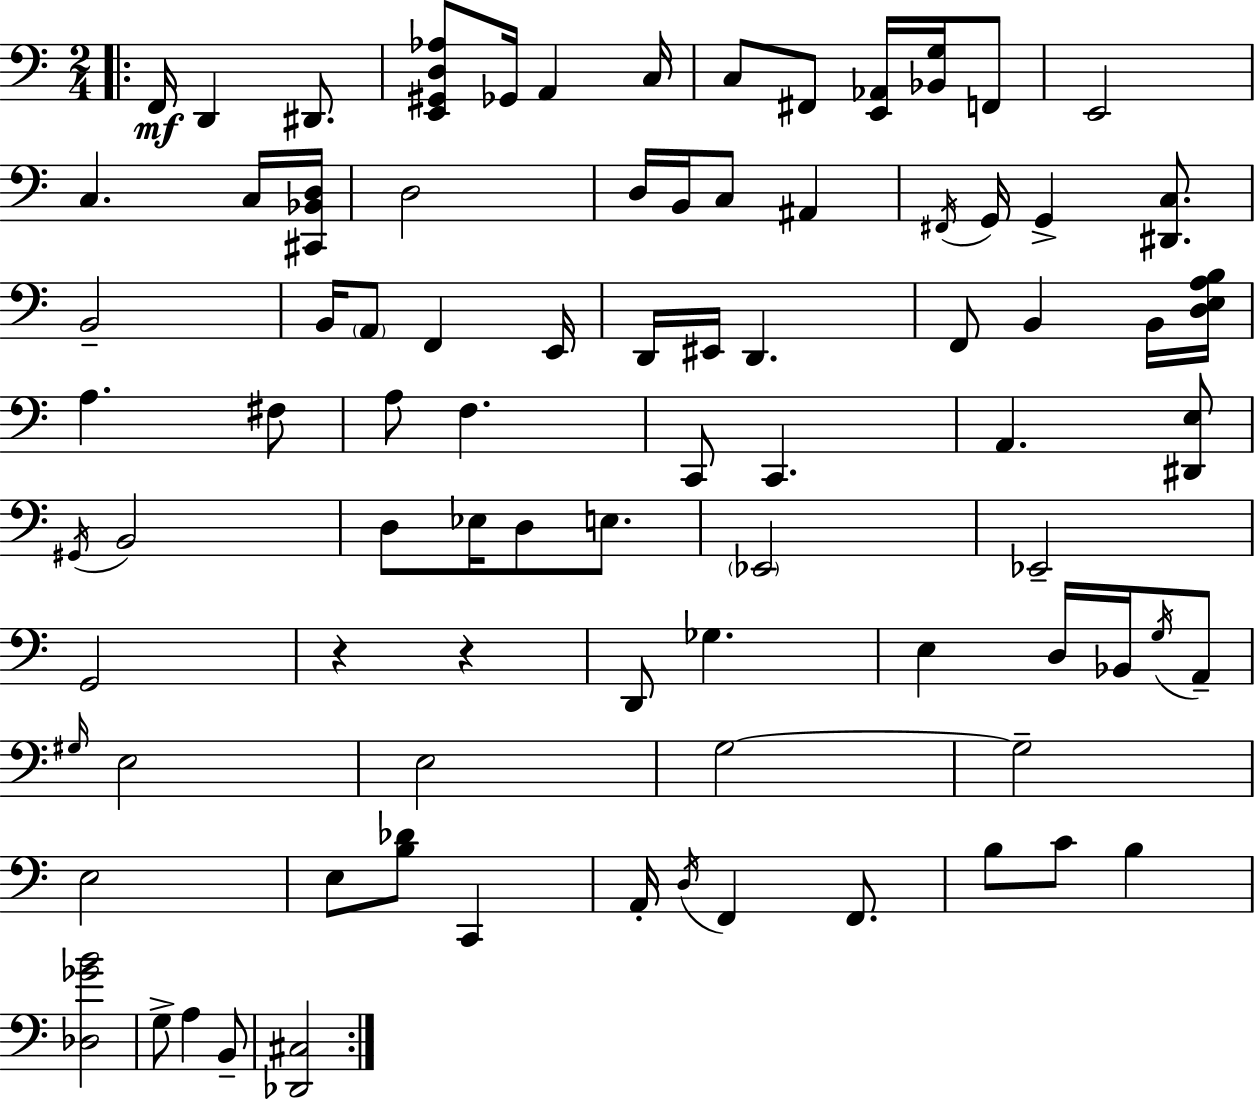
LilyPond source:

{
  \clef bass
  \numericTimeSignature
  \time 2/4
  \key c \major
  \repeat volta 2 { \bar ".|:" f,16\mf d,4 dis,8. | <e, gis, d aes>8 ges,16 a,4 c16 | c8 fis,8 <e, aes,>16 <bes, g>16 f,8 | e,2 | \break c4. c16 <cis, bes, d>16 | d2 | d16 b,16 c8 ais,4 | \acciaccatura { fis,16 } g,16 g,4-> <dis, c>8. | \break b,2-- | b,16 \parenthesize a,8 f,4 e,16 | d,16 eis,16 d,4. | f,8 b,4 b,16 <d e a b>16 | \break a4. fis8 | a8 f4. | c,8 c,4. | a,4. <dis, e>8 | \break \acciaccatura { gis,16 } b,2 | d8 ees16 d8 e8. | \parenthesize ees,2 | ees,2-- | \break g,2 | r4 r4 | d,8 ges4. | e4 d16 bes,16 \acciaccatura { g16 } a,8-- | \break \grace { gis16 } e2 | e2 | g2~ | g2-- | \break e2 | e8 <b des'>8 c,4 | a,16-. \acciaccatura { d16 } f,4 f,8. | b8 c'8 b4 | \break <des ges' b'>2 | g8-> a4 b,8-- | <des, cis>2 | }
}